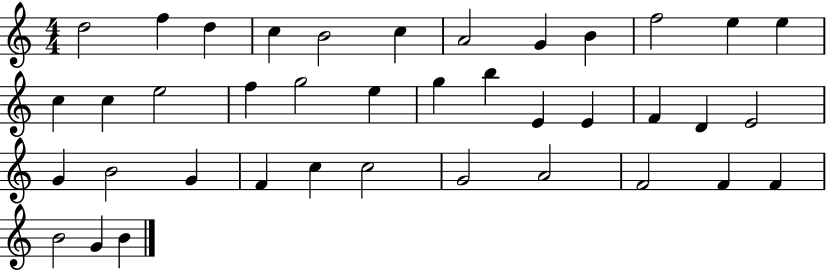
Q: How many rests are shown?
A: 0